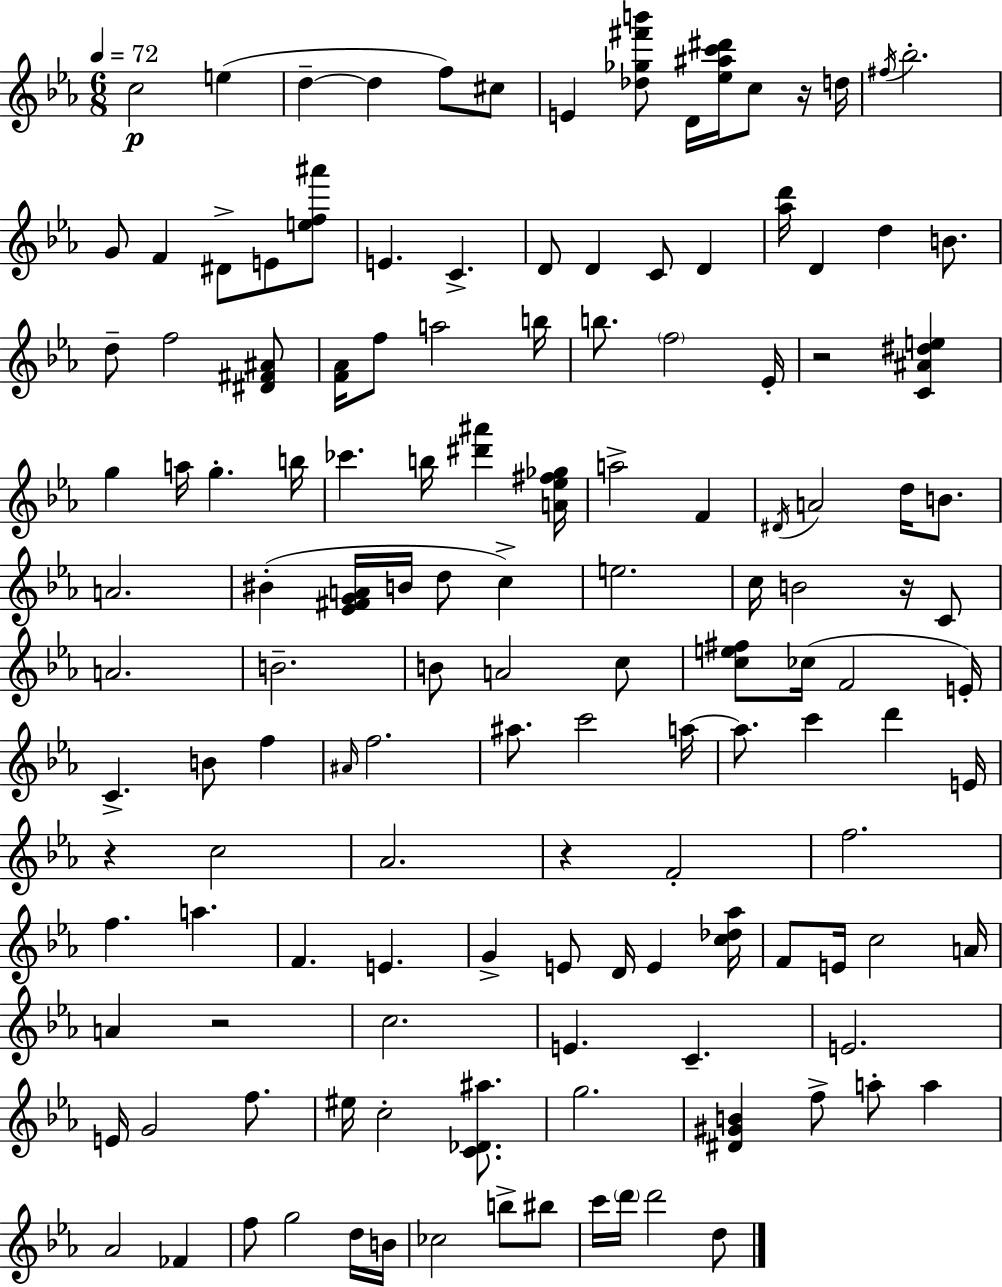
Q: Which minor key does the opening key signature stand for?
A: C minor